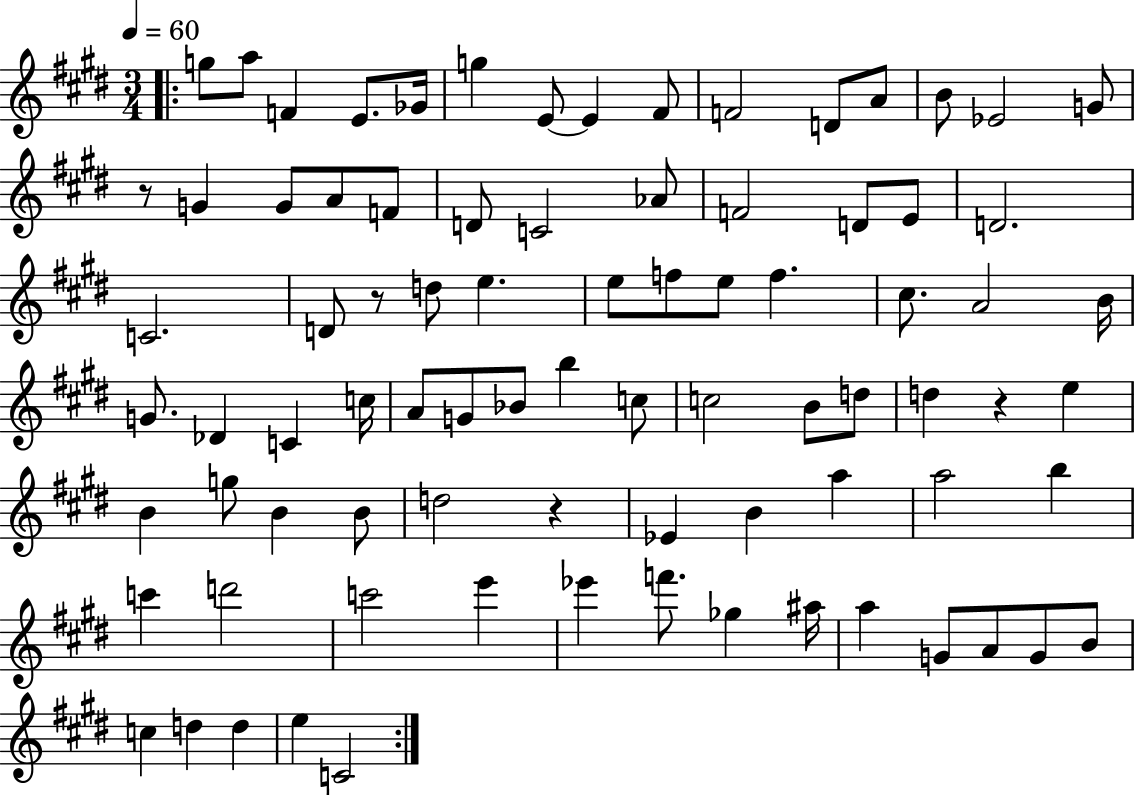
{
  \clef treble
  \numericTimeSignature
  \time 3/4
  \key e \major
  \tempo 4 = 60
  \repeat volta 2 { \bar ".|:" g''8 a''8 f'4 e'8. ges'16 | g''4 e'8~ e'4 fis'8 | f'2 d'8 a'8 | b'8 ees'2 g'8 | \break r8 g'4 g'8 a'8 f'8 | d'8 c'2 aes'8 | f'2 d'8 e'8 | d'2. | \break c'2. | d'8 r8 d''8 e''4. | e''8 f''8 e''8 f''4. | cis''8. a'2 b'16 | \break g'8. des'4 c'4 c''16 | a'8 g'8 bes'8 b''4 c''8 | c''2 b'8 d''8 | d''4 r4 e''4 | \break b'4 g''8 b'4 b'8 | d''2 r4 | ees'4 b'4 a''4 | a''2 b''4 | \break c'''4 d'''2 | c'''2 e'''4 | ees'''4 f'''8. ges''4 ais''16 | a''4 g'8 a'8 g'8 b'8 | \break c''4 d''4 d''4 | e''4 c'2 | }
}